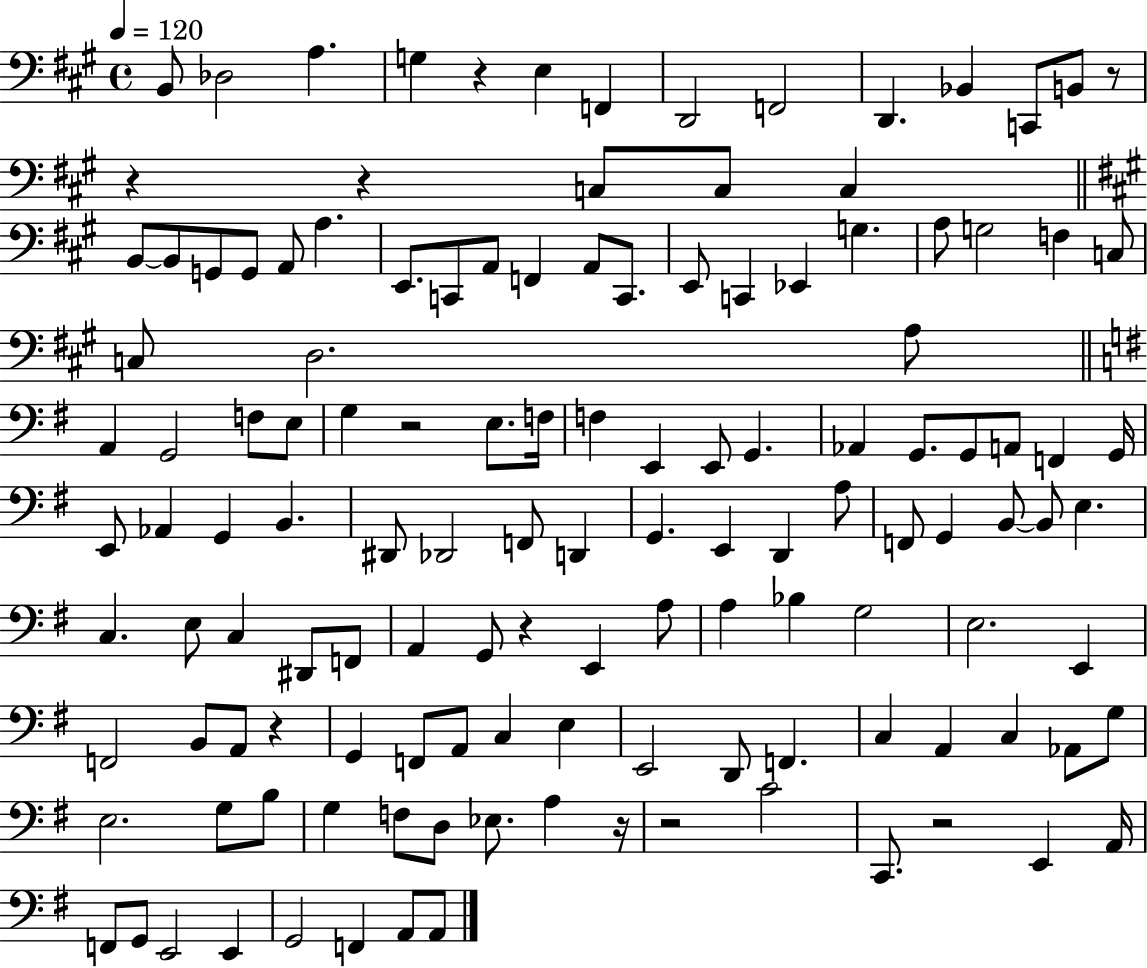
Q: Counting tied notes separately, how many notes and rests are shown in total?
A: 132